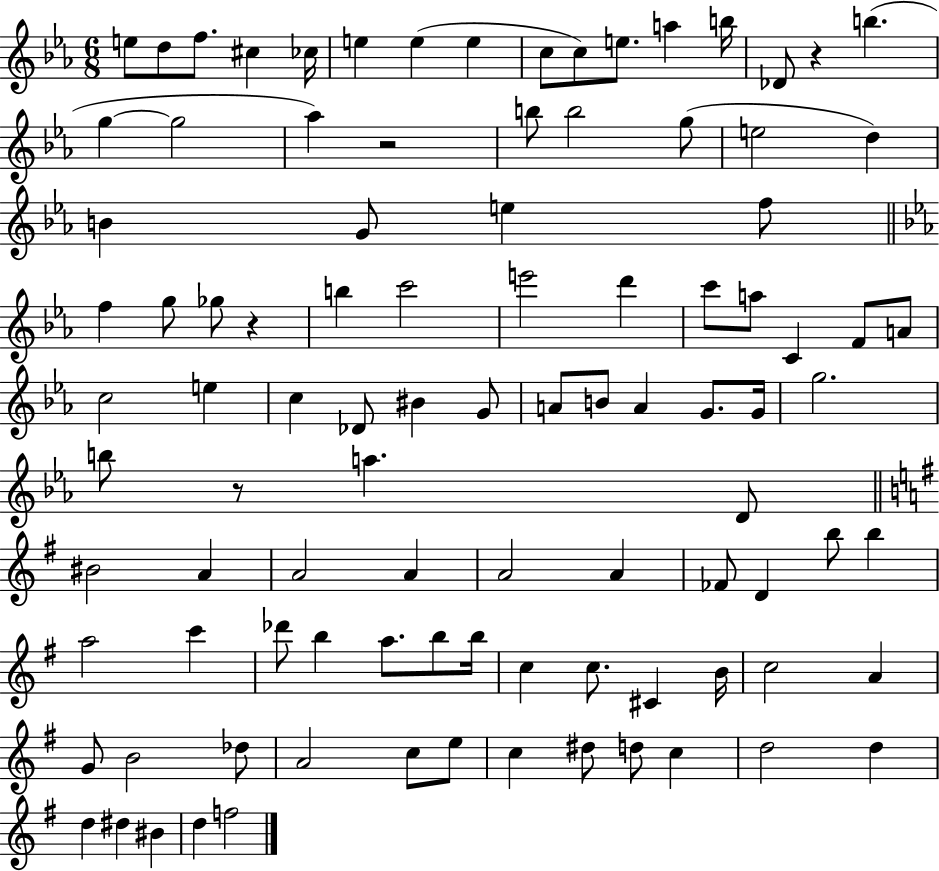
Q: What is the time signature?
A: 6/8